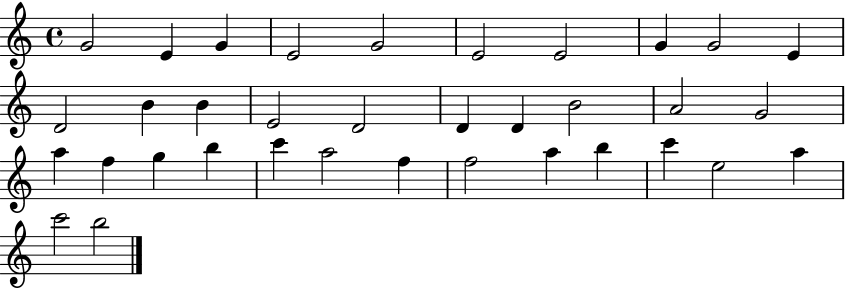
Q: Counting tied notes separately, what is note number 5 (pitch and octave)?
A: G4